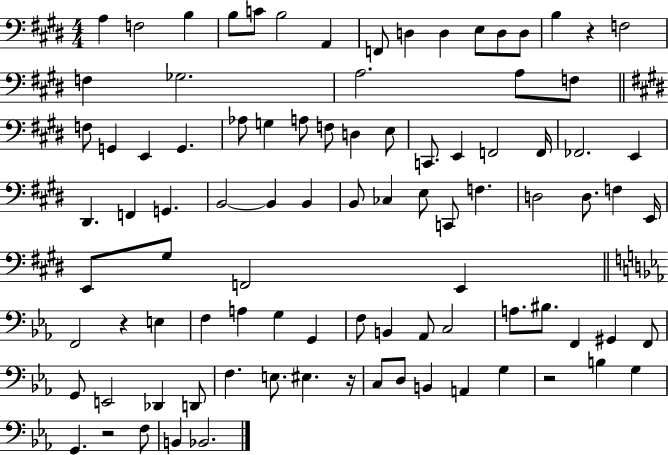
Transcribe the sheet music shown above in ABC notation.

X:1
T:
M:4/4
L:1/8
K:E clef=bass
A,2 =F,4 B,2 | B, =C B,4 A,,2 | =F,, =D,2 =D,2 E, =D, =D, | B,2 z2 =F,4 |
=F,2 _G,6 | A,6 A, =F, ||
K:E clef=bass
=F, =G,,2 E,,2 =G,,3 | _A, =G,2 =A, =F, =D,2 E, | =C,,3/2 E,,2 =F,,4 =F,,/2 | _F,,6 E,,2 |
D,,3 =F,,2 =G,,3 | B,,4- B,,2 B,,2 | B,, _C,2 E, =C,, =F,3 | =D,4 =D,3/2 =F,2 E,,/2 |
E,, G, =F,,4 E,,2 ||
K:Cm clef=bass
F,,4 z2 =E,2 | F,2 =A,2 G,2 G,,2 | F, =B,,2 A,, C,4 | =A,3/2 ^B,3/2 F,,2 ^G,,2 F,, |
G,, =E,,4 _D,,2 =D,, | F,3 =E,3/2 ^E,3 z/2 | C, D, =B,,2 =A,,2 G,2 | z4 =B,2 G,2 |
G,,3 z4 F, | =B,,2 _B,,6 |]